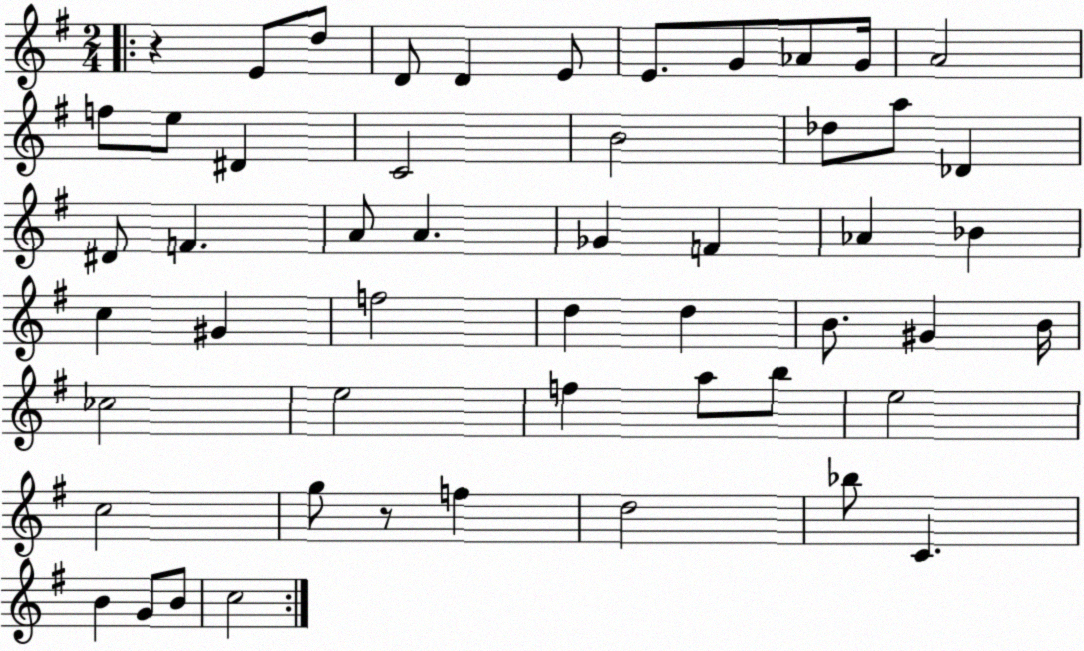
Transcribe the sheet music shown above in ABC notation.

X:1
T:
M:2/4
L:1/8
K:G
|: z2 E d | D D2 E | E3/2 G _A G/2 | A4 |
=f e ^D2 | C4 | B4 | _d a _D2 |
^D =F3 | A A3 | _G2 =F2 | _A2 _B2 |
c2 ^G2 | =f4 | d2 d2 | B3/2 ^G2 B/2 |
_c4 | e4 | =f2 a b | e4 |
c4 | g z =f2 | d4 | _b C3 |
B2 G B | c4 :|